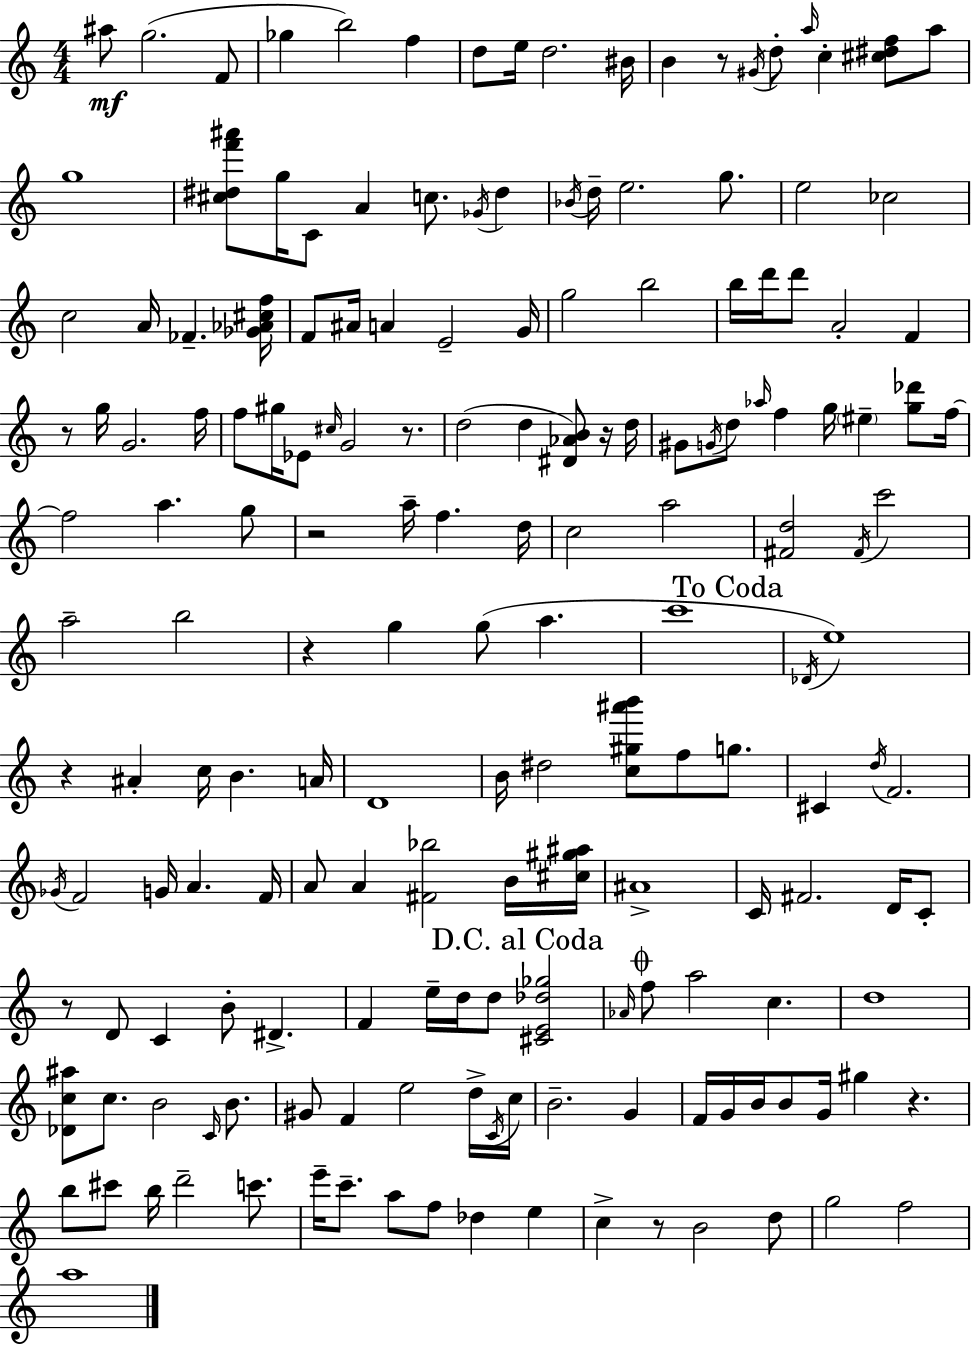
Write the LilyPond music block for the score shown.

{
  \clef treble
  \numericTimeSignature
  \time 4/4
  \key c \major
  ais''8\mf g''2.( f'8 | ges''4 b''2) f''4 | d''8 e''16 d''2. bis'16 | b'4 r8 \acciaccatura { gis'16 } d''8-. \grace { a''16 } c''4-. <cis'' dis'' f''>8 a''8 | \break g''1 | <cis'' dis'' f''' ais'''>8 g''16 c'8 a'4 c''8. \acciaccatura { ges'16 } dis''4 | \acciaccatura { bes'16 } d''16-- e''2. g''8. | e''2 ces''2 | \break c''2 a'16 fes'4.-- <ges' aes' cis'' f''>16 | f'8 ais'16 a'4 e'2-- g'16 | g''2 b''2 | b''16 d'''16 d'''8 a'2-. f'4 | \break r8 g''16 g'2. f''16 | f''8 gis''16 ees'8 \grace { cis''16 } g'2 r8. | d''2( d''4 <dis' aes' b'>8) r16 d''16 | gis'8 \acciaccatura { g'16 } d''8 \grace { aes''16 } f''4 g''16 \parenthesize eis''4-- <g'' des'''>8 f''16~ | \break f''2 a''4. g''8 | r2 a''16-- f''4. d''16 | c''2 a''2 | <fis' d''>2 \acciaccatura { fis'16 } c'''2 | \break a''2-- b''2 | r4 g''4 g''8( a''4. | c'''1 | \once \override Score.RehearsalMark.break-visibility = #begin-of-line-invisible \once \override Score.RehearsalMark.self-alignment-X = #RIGHT \mark "To Coda" \acciaccatura { des'16 }) e''1 | \break r4 ais'4-. c''16 b'4. a'16 | d'1 | b'16 dis''2 <c'' gis'' ais''' b'''>8 f''8 g''8. | cis'4 \acciaccatura { d''16 } f'2. | \break \acciaccatura { ges'16 } f'2 g'16 a'4. f'16 | a'8 a'4 <fis' bes''>2 b'16 <cis'' gis'' ais''>16 | ais'1-> | c'16 fis'2. d'16 c'8-. | \break r8 d'8 c'4 b'8-. dis'4.-> | f'4 e''16-- d''16 d''8 <cis' e' des'' ges''>2 | \once \override Score.RehearsalMark.break-visibility = #begin-of-line-invisible \once \override Score.RehearsalMark.self-alignment-X = #RIGHT \mark "D.C. al Coda" \grace { aes'16 } <>^\markup { \musicglyph "scripts.coda" } f''8 a''2 c''4. | d''1 | \break <des' c'' ais''>8 c''8. b'2 \grace { c'16 } b'8. | gis'8 f'4 e''2 d''16-> \acciaccatura { c'16 } c''16 | b'2.-- g'4 | f'16 g'16 b'16 b'8 g'16 gis''4 r4. | \break b''8 cis'''8 b''16 d'''2-- c'''8. | e'''16-- c'''8.-- a''8 f''8 des''4 e''4 | c''4-> r8 b'2 d''8 | g''2 f''2 | \break a''1 | \bar "|."
}